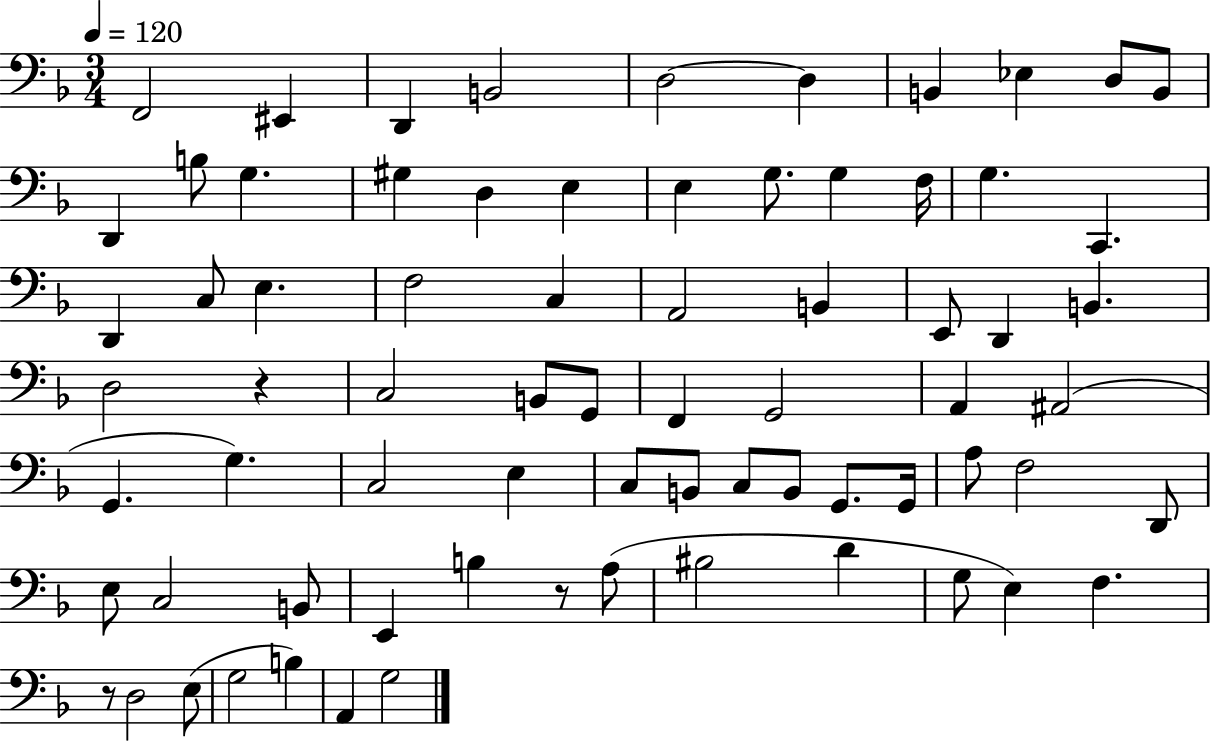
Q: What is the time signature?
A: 3/4